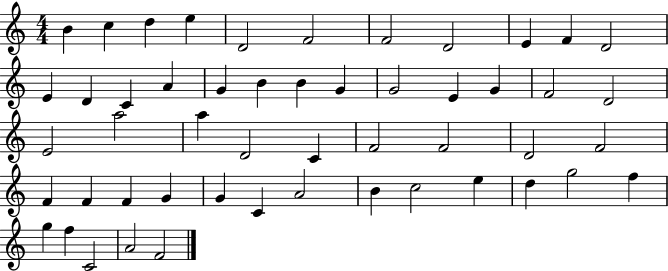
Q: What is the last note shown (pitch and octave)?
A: F4